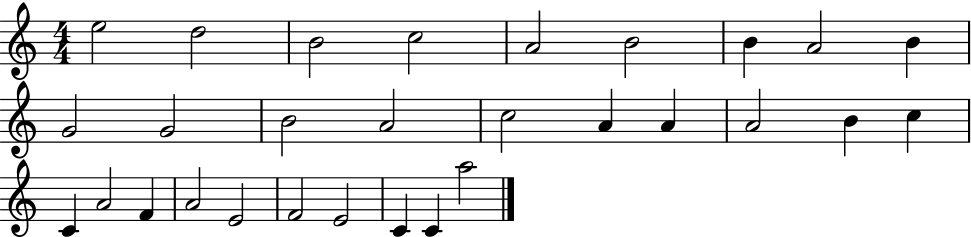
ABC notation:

X:1
T:
M:4/4
L:1/8
K:C
e4 d4 | B4 c4 | A4 B4 | B2 A4 B2 |
G4 G4 | B4 A4 | c4 A2 A2 | A4 B2 c2 |
C2 A4 F2 | A4 E4 | F4 E4 | C2 C2 a4 |]